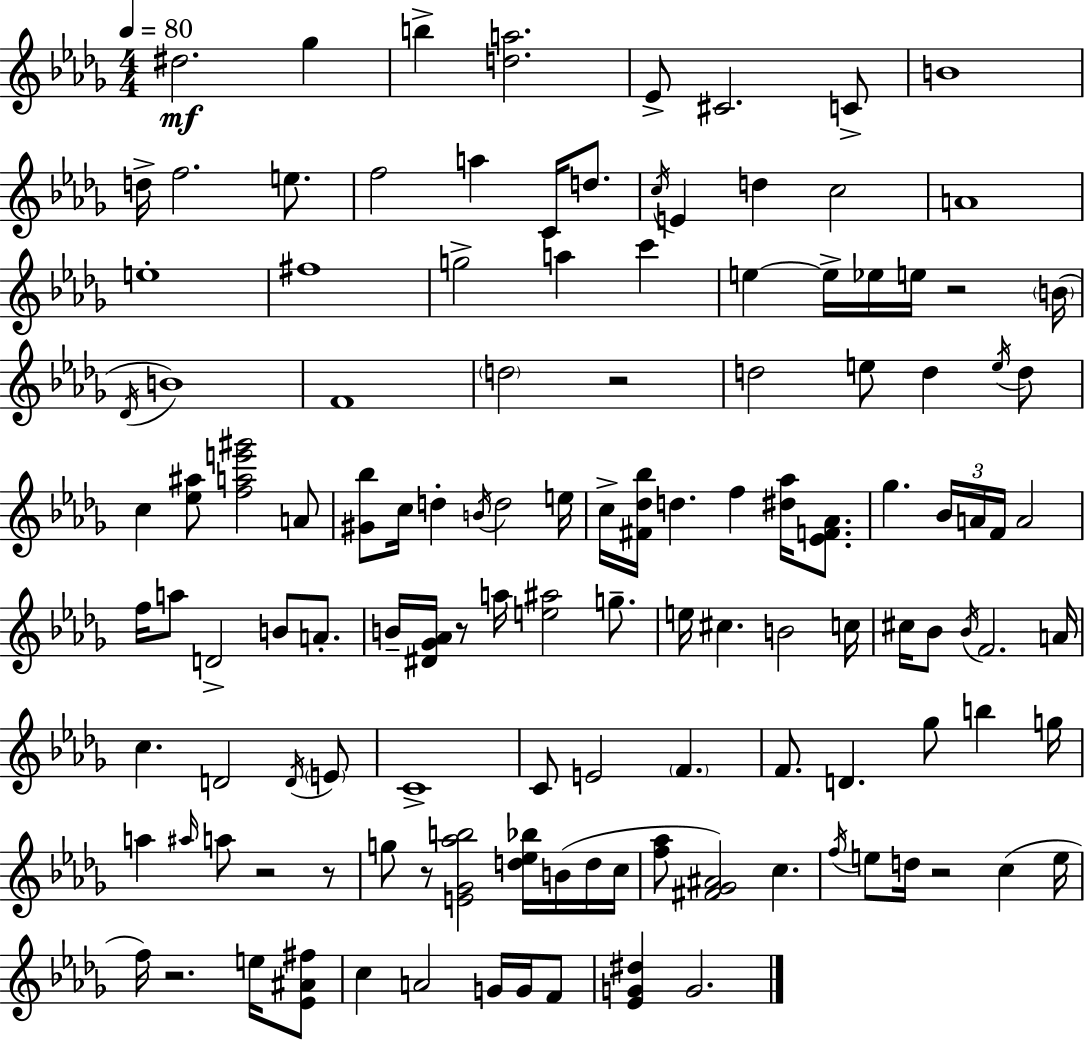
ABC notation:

X:1
T:
M:4/4
L:1/8
Q:1/4=80
K:Bbm
!mf!^d6 g2 | !accent!=b2 [=d=a]6 | !accent!E ^C6 !accent!=C | =B8 |
!accent!=d/2 f6 =e3/2 | f4 =a2 C/2 =d3/2 | {/c/2} =E2 =d2 c4 | =A8 |
.=e8 | ^f8 | !accent!=g4 =a2 c'2 | =e2- !accent!=e/2 _e/2 =e/2 z4 (=B/2 |
{/D/2} =B8) | F8 | =d4 z4 | =d4 =e =d2 {/=e/2} =d |
c2 [e^a] [f=a=e'^g']4 =A | [^Gb] c/2 .=d2 {/=B/2} =d4 =e/2 | !accent!c/2 [^Fdb]/2 =d3 =f2 [^da]/2 [E=FA]3/2 | g3 (3B/2 =A/2 F/2 =A4 |
f/2 =a !accent!=D4 =B .=A3/2 | !tenuto!=B/2 [^DGA]/2 z =a/2 [=e^a]4 !tenuto!=g3/2 | =e/2 ^c3 =B4 =c/2 | ^c/2 B {/B/2} F6 =A/2 |
c3 =D4 {/=D/2} =E | !accent!C8 | C =E4 F3 | F3/2 =D3 g =b2 =g/2 |
=a2 {^a/2} =a z4 z | =g z [=E_Ga=b]4 [=d_e_b]/2 (=B/2 =d/2 c/2 | [fa] [^FG^A]4) c3 | {/f/2} =e =d/2 z4 (c2 =e/2 |
f/2) z6 =e/2 [_E^A^f] | c2 =A4 =G/2 =G/2 F | [E=G^d]2 =G6 |]